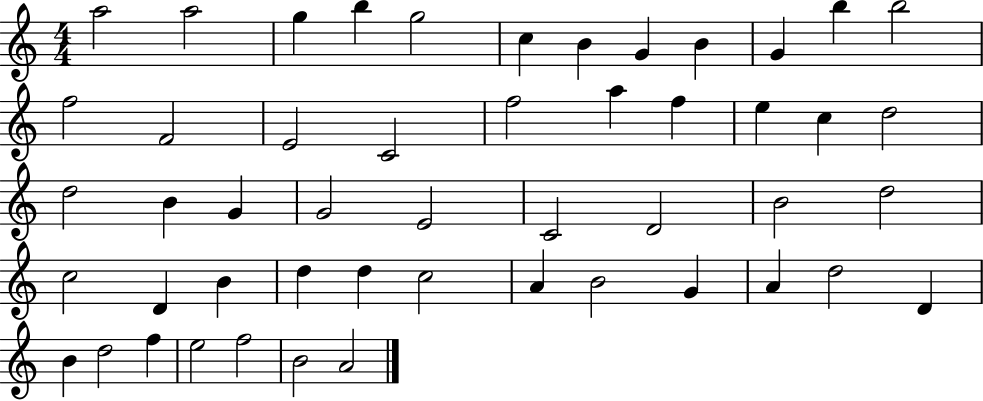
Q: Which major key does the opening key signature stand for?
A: C major